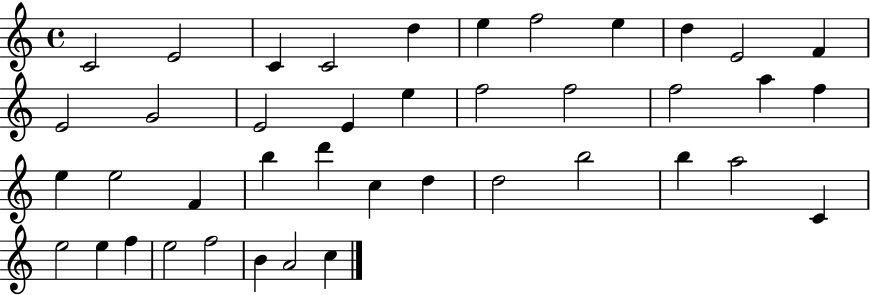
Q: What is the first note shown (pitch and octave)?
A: C4